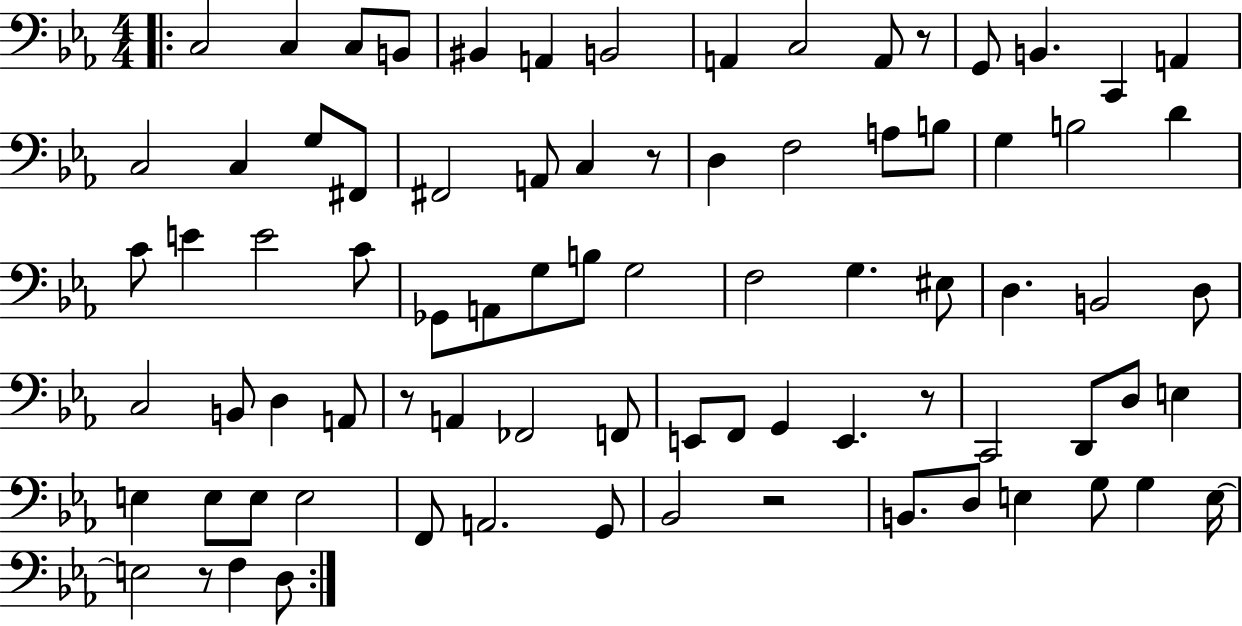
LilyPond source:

{
  \clef bass
  \numericTimeSignature
  \time 4/4
  \key ees \major
  \repeat volta 2 { \bar ".|:" c2 c4 c8 b,8 | bis,4 a,4 b,2 | a,4 c2 a,8 r8 | g,8 b,4. c,4 a,4 | \break c2 c4 g8 fis,8 | fis,2 a,8 c4 r8 | d4 f2 a8 b8 | g4 b2 d'4 | \break c'8 e'4 e'2 c'8 | ges,8 a,8 g8 b8 g2 | f2 g4. eis8 | d4. b,2 d8 | \break c2 b,8 d4 a,8 | r8 a,4 fes,2 f,8 | e,8 f,8 g,4 e,4. r8 | c,2 d,8 d8 e4 | \break e4 e8 e8 e2 | f,8 a,2. g,8 | bes,2 r2 | b,8. d8 e4 g8 g4 e16~ | \break e2 r8 f4 d8 | }
}